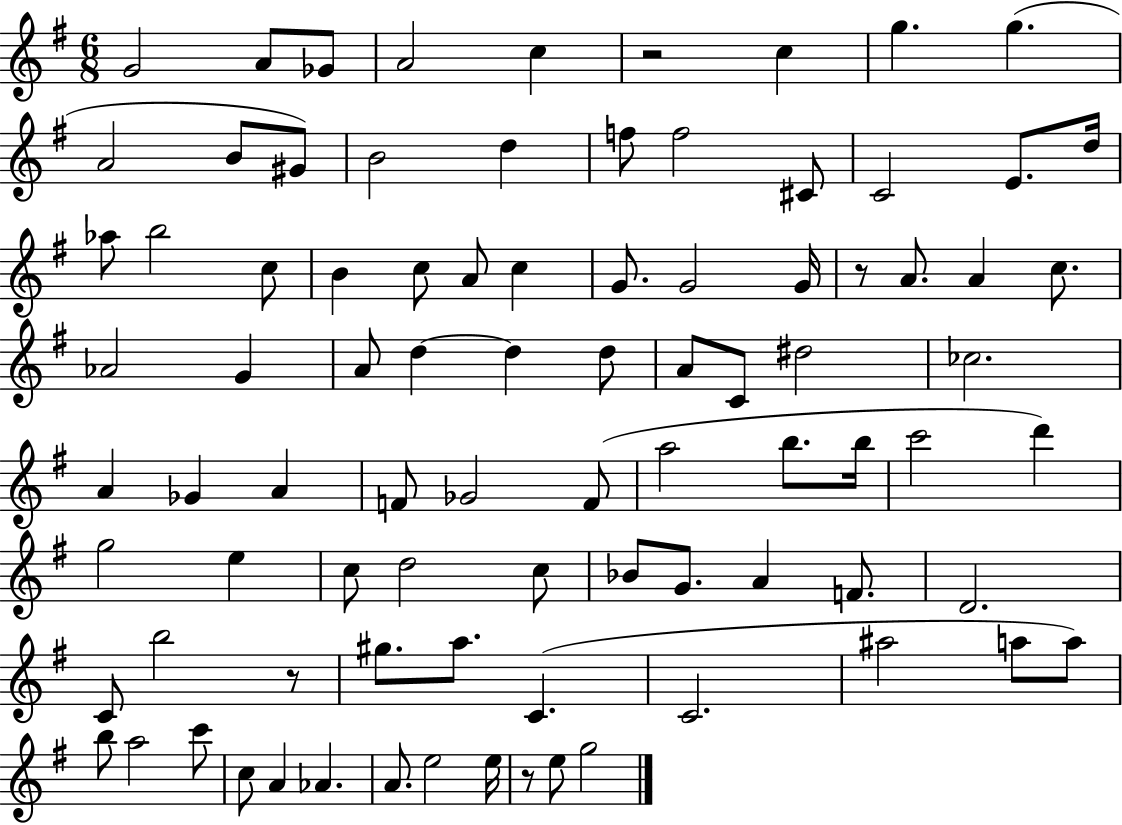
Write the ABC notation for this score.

X:1
T:
M:6/8
L:1/8
K:G
G4 A _G | A4 c2 | z4 c2 | g3 (g3 |
A4 B ^G) | B4 d2 | =f =f4 ^C | C4 E3/2 d/2 |
_a b4 c | B2 c A c2 | G3/2 G4 G/2 | z A3/2 A2 c3/2 |
_A4 G2 | A d2- d2 d | A C ^d4 | _c6 |
A2 _G2 A2 | =F _G4 (=F | a4 b3/2 b/2 | c'4 d'2) |
g4 e2 | c d4 c | _B G3/2 A2 =F3/2 | D6 |
C b4 z | ^g3/2 a3/2 (C3 | C6 | ^a4 =a =a) |
b a4 c' | c A2 _A3 | A3/2 e4 e/2 | z e g4 |]